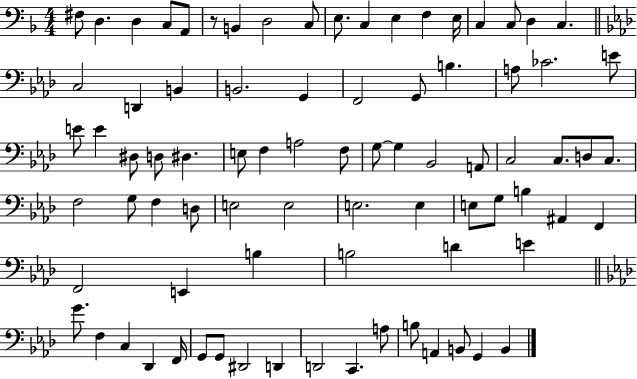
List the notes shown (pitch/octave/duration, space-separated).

F#3/e D3/q. D3/q C3/e A2/e R/e B2/q D3/h C3/e E3/e. C3/q E3/q F3/q E3/s C3/q C3/e D3/q C3/q. C3/h D2/q B2/q B2/h. G2/q F2/h G2/e B3/q. A3/e Cb4/h. E4/e E4/e E4/q D#3/e D3/e D#3/q. E3/e F3/q A3/h F3/e G3/e G3/q Bb2/h A2/e C3/h C3/e. D3/e C3/e. F3/h G3/e F3/q D3/e E3/h E3/h E3/h. E3/q E3/e G3/e B3/q A#2/q F2/q F2/h E2/q B3/q B3/h D4/q E4/q G4/e. F3/q C3/q Db2/q F2/s G2/e G2/e D#2/h D2/q D2/h C2/q. A3/e B3/e A2/q B2/e G2/q B2/q